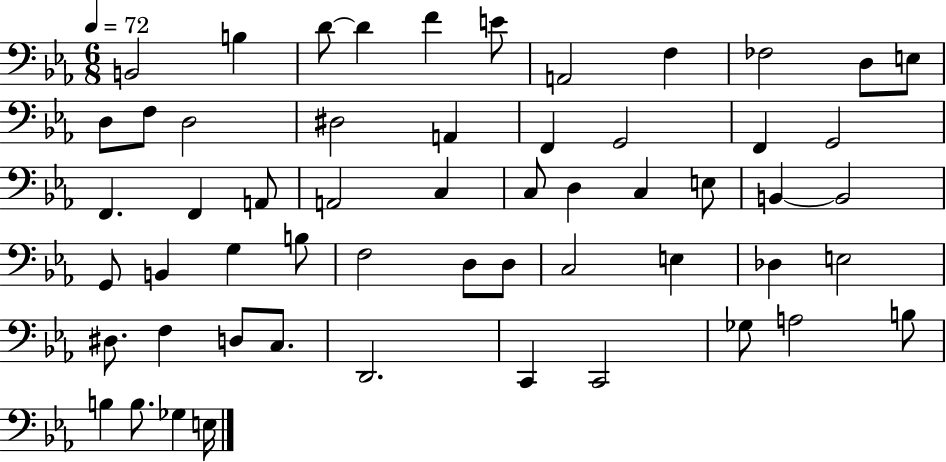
X:1
T:
M:6/8
L:1/8
Q:1/4=72
K:Eb clef=bass
=B,,4 =B,2 | D- D2 F2 =E | =A,,4 F,2 | _F,4 D, =E, |
D, F, D,4 | ^D,4 =A,,2 | F,,2 G,,4 | F,,2 G,,4 |
F,,3 F,,2 =A,, | =A,,4 C,2 | C, D,2 C,2 =E, | =B,,2- =B,,4 |
G,, =B,,2 G,2 =B, | F,4 D, D, | C,4 =E,2 | _D,2 =E,4 |
^D,3/2 F,2 =D, C,3/2 | D,,6 | C,,2 C,,4 | _G, =A,4 =B, |
=B,2 =B,3/2 _G,2 =E,/2 |]